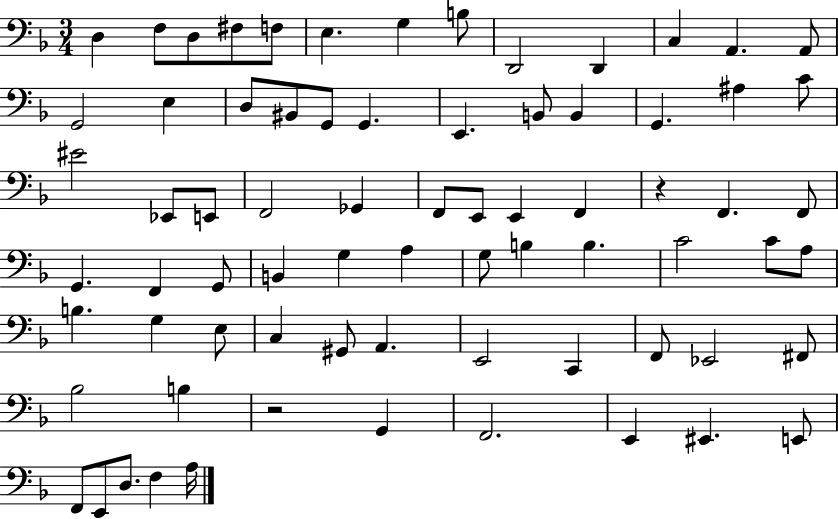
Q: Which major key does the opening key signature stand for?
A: F major